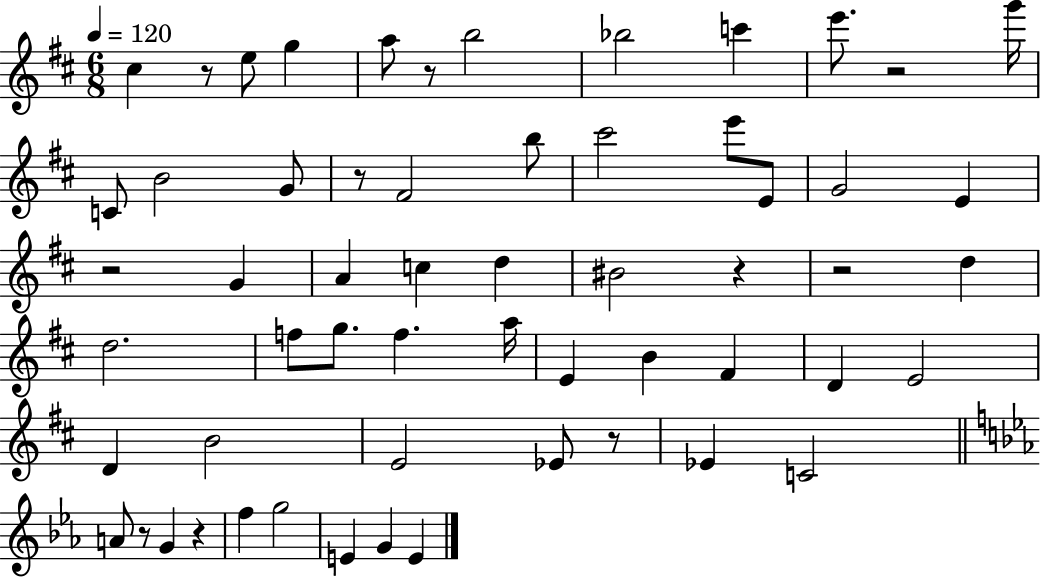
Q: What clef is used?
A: treble